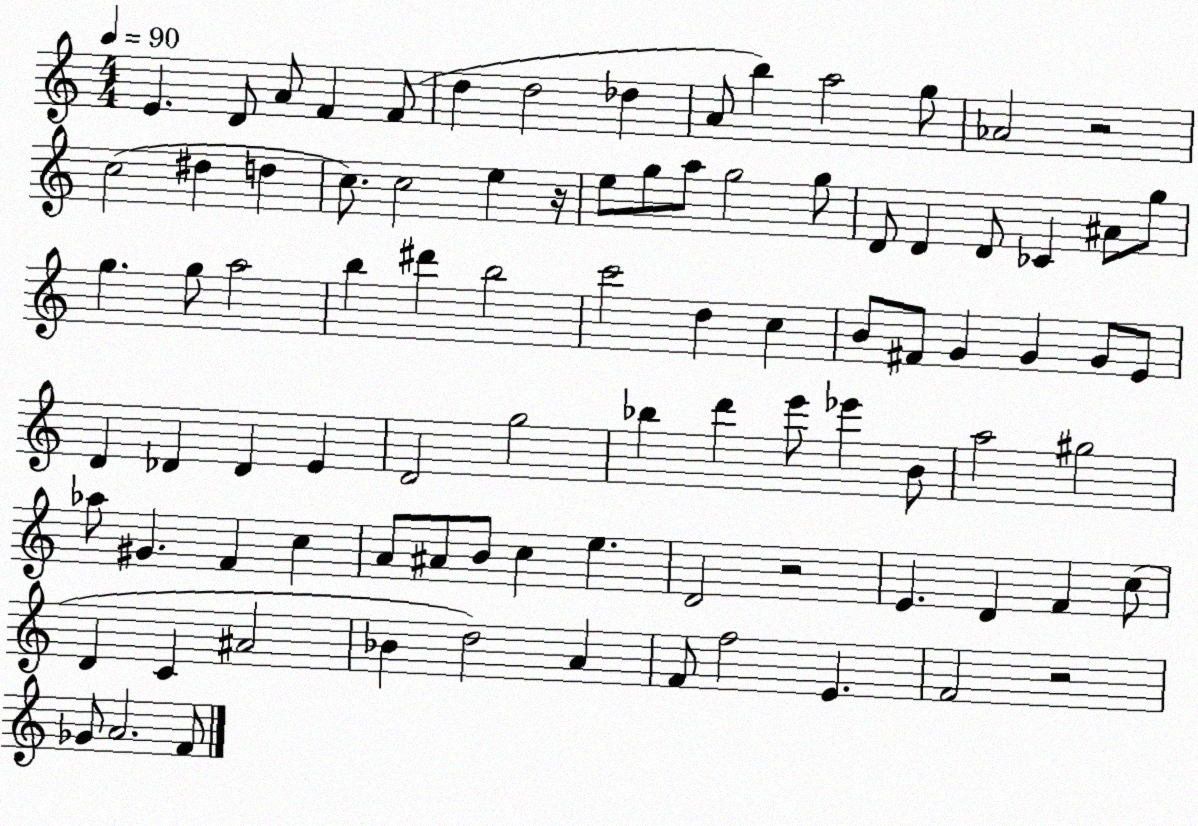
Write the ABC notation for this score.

X:1
T:
M:4/4
L:1/8
Q:1/4=90
K:C
E3 D A F2 (F | d2 d4 _d2 | A b2) a4 g | _A4 z4 |
(c4 ^d2 =d2 | c3/2) c4 e2 z/2 | e g a g4 g | D D2 D _C2 ^A g |
g3 g a4 | b2 ^d'2 b4 | c'4 d2 c2 | B ^F G2 G2 G E |
D2 _D2 _D2 E2 | D4 g4 | _b2 d'2 e' _e'2 =B | a4 ^g4 |
_a ^G3 F2 c2 | A ^A B c2 e3 | D4 z4 | E3 D2 F2 (c |
D2 C2 ^A4 | _B2 d4) A2 | F f4 E3 | F4 z4 |
_G A6 F |]